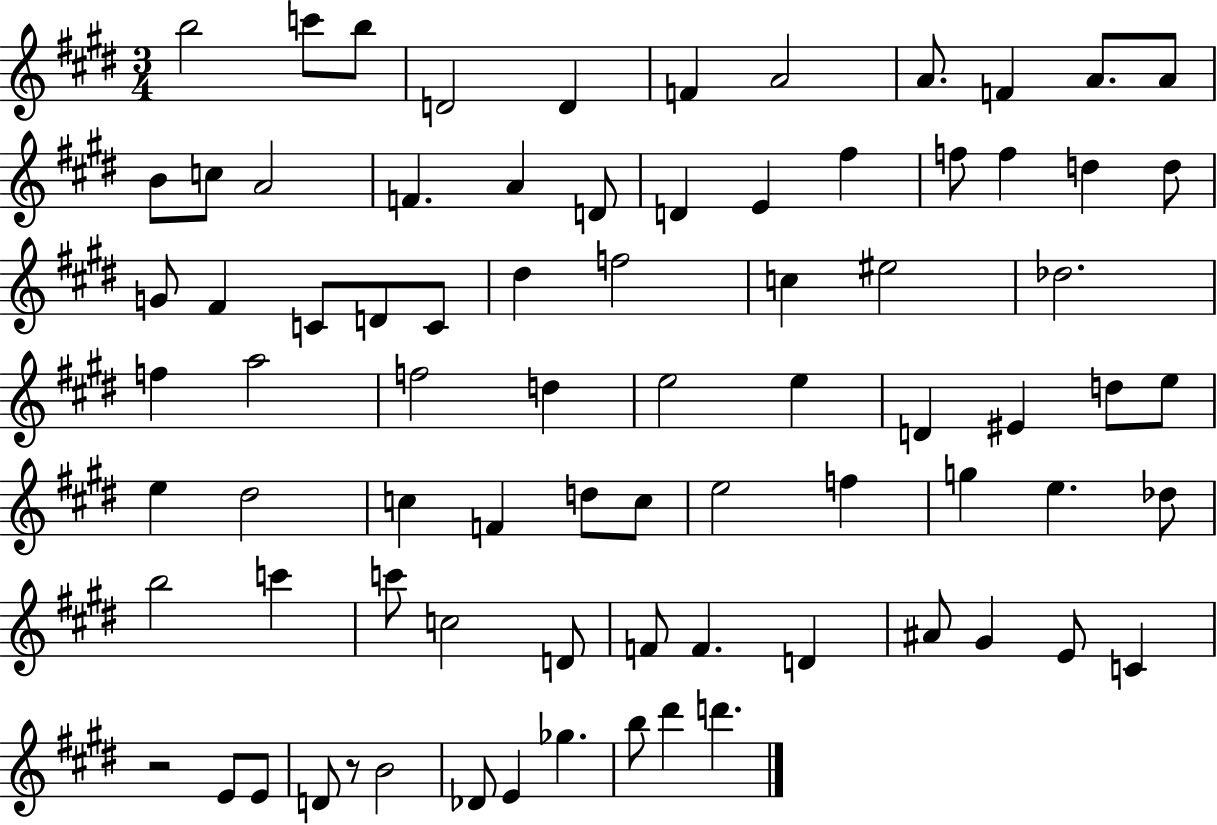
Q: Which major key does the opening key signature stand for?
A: E major